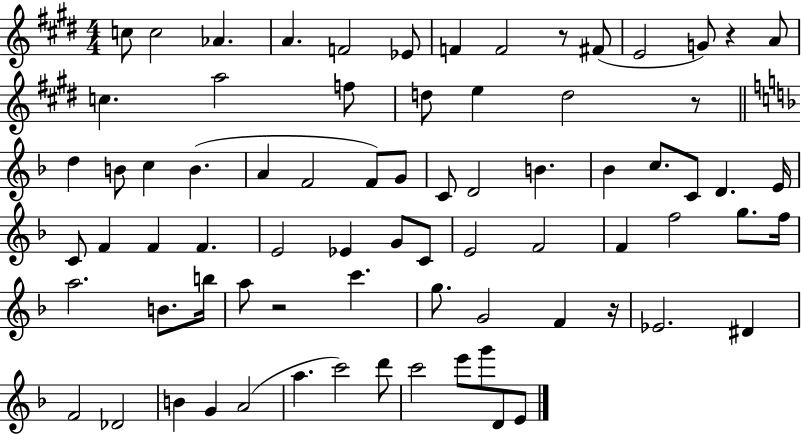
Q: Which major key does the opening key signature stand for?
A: E major